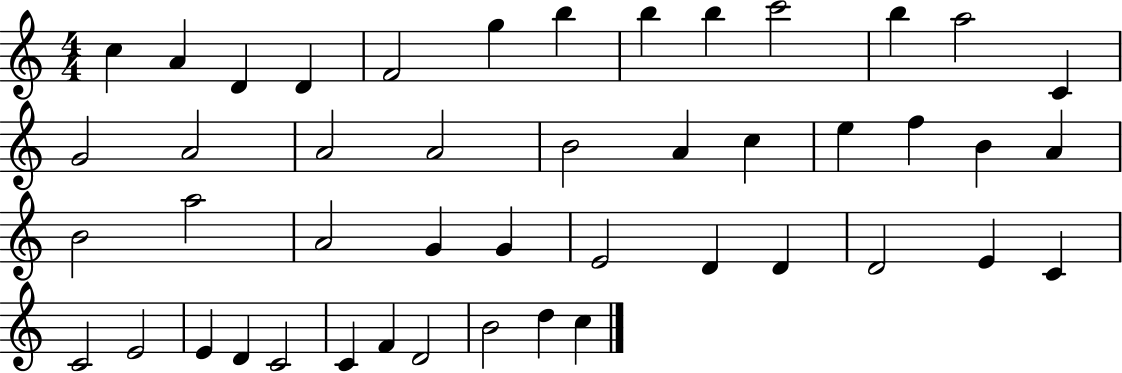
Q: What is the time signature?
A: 4/4